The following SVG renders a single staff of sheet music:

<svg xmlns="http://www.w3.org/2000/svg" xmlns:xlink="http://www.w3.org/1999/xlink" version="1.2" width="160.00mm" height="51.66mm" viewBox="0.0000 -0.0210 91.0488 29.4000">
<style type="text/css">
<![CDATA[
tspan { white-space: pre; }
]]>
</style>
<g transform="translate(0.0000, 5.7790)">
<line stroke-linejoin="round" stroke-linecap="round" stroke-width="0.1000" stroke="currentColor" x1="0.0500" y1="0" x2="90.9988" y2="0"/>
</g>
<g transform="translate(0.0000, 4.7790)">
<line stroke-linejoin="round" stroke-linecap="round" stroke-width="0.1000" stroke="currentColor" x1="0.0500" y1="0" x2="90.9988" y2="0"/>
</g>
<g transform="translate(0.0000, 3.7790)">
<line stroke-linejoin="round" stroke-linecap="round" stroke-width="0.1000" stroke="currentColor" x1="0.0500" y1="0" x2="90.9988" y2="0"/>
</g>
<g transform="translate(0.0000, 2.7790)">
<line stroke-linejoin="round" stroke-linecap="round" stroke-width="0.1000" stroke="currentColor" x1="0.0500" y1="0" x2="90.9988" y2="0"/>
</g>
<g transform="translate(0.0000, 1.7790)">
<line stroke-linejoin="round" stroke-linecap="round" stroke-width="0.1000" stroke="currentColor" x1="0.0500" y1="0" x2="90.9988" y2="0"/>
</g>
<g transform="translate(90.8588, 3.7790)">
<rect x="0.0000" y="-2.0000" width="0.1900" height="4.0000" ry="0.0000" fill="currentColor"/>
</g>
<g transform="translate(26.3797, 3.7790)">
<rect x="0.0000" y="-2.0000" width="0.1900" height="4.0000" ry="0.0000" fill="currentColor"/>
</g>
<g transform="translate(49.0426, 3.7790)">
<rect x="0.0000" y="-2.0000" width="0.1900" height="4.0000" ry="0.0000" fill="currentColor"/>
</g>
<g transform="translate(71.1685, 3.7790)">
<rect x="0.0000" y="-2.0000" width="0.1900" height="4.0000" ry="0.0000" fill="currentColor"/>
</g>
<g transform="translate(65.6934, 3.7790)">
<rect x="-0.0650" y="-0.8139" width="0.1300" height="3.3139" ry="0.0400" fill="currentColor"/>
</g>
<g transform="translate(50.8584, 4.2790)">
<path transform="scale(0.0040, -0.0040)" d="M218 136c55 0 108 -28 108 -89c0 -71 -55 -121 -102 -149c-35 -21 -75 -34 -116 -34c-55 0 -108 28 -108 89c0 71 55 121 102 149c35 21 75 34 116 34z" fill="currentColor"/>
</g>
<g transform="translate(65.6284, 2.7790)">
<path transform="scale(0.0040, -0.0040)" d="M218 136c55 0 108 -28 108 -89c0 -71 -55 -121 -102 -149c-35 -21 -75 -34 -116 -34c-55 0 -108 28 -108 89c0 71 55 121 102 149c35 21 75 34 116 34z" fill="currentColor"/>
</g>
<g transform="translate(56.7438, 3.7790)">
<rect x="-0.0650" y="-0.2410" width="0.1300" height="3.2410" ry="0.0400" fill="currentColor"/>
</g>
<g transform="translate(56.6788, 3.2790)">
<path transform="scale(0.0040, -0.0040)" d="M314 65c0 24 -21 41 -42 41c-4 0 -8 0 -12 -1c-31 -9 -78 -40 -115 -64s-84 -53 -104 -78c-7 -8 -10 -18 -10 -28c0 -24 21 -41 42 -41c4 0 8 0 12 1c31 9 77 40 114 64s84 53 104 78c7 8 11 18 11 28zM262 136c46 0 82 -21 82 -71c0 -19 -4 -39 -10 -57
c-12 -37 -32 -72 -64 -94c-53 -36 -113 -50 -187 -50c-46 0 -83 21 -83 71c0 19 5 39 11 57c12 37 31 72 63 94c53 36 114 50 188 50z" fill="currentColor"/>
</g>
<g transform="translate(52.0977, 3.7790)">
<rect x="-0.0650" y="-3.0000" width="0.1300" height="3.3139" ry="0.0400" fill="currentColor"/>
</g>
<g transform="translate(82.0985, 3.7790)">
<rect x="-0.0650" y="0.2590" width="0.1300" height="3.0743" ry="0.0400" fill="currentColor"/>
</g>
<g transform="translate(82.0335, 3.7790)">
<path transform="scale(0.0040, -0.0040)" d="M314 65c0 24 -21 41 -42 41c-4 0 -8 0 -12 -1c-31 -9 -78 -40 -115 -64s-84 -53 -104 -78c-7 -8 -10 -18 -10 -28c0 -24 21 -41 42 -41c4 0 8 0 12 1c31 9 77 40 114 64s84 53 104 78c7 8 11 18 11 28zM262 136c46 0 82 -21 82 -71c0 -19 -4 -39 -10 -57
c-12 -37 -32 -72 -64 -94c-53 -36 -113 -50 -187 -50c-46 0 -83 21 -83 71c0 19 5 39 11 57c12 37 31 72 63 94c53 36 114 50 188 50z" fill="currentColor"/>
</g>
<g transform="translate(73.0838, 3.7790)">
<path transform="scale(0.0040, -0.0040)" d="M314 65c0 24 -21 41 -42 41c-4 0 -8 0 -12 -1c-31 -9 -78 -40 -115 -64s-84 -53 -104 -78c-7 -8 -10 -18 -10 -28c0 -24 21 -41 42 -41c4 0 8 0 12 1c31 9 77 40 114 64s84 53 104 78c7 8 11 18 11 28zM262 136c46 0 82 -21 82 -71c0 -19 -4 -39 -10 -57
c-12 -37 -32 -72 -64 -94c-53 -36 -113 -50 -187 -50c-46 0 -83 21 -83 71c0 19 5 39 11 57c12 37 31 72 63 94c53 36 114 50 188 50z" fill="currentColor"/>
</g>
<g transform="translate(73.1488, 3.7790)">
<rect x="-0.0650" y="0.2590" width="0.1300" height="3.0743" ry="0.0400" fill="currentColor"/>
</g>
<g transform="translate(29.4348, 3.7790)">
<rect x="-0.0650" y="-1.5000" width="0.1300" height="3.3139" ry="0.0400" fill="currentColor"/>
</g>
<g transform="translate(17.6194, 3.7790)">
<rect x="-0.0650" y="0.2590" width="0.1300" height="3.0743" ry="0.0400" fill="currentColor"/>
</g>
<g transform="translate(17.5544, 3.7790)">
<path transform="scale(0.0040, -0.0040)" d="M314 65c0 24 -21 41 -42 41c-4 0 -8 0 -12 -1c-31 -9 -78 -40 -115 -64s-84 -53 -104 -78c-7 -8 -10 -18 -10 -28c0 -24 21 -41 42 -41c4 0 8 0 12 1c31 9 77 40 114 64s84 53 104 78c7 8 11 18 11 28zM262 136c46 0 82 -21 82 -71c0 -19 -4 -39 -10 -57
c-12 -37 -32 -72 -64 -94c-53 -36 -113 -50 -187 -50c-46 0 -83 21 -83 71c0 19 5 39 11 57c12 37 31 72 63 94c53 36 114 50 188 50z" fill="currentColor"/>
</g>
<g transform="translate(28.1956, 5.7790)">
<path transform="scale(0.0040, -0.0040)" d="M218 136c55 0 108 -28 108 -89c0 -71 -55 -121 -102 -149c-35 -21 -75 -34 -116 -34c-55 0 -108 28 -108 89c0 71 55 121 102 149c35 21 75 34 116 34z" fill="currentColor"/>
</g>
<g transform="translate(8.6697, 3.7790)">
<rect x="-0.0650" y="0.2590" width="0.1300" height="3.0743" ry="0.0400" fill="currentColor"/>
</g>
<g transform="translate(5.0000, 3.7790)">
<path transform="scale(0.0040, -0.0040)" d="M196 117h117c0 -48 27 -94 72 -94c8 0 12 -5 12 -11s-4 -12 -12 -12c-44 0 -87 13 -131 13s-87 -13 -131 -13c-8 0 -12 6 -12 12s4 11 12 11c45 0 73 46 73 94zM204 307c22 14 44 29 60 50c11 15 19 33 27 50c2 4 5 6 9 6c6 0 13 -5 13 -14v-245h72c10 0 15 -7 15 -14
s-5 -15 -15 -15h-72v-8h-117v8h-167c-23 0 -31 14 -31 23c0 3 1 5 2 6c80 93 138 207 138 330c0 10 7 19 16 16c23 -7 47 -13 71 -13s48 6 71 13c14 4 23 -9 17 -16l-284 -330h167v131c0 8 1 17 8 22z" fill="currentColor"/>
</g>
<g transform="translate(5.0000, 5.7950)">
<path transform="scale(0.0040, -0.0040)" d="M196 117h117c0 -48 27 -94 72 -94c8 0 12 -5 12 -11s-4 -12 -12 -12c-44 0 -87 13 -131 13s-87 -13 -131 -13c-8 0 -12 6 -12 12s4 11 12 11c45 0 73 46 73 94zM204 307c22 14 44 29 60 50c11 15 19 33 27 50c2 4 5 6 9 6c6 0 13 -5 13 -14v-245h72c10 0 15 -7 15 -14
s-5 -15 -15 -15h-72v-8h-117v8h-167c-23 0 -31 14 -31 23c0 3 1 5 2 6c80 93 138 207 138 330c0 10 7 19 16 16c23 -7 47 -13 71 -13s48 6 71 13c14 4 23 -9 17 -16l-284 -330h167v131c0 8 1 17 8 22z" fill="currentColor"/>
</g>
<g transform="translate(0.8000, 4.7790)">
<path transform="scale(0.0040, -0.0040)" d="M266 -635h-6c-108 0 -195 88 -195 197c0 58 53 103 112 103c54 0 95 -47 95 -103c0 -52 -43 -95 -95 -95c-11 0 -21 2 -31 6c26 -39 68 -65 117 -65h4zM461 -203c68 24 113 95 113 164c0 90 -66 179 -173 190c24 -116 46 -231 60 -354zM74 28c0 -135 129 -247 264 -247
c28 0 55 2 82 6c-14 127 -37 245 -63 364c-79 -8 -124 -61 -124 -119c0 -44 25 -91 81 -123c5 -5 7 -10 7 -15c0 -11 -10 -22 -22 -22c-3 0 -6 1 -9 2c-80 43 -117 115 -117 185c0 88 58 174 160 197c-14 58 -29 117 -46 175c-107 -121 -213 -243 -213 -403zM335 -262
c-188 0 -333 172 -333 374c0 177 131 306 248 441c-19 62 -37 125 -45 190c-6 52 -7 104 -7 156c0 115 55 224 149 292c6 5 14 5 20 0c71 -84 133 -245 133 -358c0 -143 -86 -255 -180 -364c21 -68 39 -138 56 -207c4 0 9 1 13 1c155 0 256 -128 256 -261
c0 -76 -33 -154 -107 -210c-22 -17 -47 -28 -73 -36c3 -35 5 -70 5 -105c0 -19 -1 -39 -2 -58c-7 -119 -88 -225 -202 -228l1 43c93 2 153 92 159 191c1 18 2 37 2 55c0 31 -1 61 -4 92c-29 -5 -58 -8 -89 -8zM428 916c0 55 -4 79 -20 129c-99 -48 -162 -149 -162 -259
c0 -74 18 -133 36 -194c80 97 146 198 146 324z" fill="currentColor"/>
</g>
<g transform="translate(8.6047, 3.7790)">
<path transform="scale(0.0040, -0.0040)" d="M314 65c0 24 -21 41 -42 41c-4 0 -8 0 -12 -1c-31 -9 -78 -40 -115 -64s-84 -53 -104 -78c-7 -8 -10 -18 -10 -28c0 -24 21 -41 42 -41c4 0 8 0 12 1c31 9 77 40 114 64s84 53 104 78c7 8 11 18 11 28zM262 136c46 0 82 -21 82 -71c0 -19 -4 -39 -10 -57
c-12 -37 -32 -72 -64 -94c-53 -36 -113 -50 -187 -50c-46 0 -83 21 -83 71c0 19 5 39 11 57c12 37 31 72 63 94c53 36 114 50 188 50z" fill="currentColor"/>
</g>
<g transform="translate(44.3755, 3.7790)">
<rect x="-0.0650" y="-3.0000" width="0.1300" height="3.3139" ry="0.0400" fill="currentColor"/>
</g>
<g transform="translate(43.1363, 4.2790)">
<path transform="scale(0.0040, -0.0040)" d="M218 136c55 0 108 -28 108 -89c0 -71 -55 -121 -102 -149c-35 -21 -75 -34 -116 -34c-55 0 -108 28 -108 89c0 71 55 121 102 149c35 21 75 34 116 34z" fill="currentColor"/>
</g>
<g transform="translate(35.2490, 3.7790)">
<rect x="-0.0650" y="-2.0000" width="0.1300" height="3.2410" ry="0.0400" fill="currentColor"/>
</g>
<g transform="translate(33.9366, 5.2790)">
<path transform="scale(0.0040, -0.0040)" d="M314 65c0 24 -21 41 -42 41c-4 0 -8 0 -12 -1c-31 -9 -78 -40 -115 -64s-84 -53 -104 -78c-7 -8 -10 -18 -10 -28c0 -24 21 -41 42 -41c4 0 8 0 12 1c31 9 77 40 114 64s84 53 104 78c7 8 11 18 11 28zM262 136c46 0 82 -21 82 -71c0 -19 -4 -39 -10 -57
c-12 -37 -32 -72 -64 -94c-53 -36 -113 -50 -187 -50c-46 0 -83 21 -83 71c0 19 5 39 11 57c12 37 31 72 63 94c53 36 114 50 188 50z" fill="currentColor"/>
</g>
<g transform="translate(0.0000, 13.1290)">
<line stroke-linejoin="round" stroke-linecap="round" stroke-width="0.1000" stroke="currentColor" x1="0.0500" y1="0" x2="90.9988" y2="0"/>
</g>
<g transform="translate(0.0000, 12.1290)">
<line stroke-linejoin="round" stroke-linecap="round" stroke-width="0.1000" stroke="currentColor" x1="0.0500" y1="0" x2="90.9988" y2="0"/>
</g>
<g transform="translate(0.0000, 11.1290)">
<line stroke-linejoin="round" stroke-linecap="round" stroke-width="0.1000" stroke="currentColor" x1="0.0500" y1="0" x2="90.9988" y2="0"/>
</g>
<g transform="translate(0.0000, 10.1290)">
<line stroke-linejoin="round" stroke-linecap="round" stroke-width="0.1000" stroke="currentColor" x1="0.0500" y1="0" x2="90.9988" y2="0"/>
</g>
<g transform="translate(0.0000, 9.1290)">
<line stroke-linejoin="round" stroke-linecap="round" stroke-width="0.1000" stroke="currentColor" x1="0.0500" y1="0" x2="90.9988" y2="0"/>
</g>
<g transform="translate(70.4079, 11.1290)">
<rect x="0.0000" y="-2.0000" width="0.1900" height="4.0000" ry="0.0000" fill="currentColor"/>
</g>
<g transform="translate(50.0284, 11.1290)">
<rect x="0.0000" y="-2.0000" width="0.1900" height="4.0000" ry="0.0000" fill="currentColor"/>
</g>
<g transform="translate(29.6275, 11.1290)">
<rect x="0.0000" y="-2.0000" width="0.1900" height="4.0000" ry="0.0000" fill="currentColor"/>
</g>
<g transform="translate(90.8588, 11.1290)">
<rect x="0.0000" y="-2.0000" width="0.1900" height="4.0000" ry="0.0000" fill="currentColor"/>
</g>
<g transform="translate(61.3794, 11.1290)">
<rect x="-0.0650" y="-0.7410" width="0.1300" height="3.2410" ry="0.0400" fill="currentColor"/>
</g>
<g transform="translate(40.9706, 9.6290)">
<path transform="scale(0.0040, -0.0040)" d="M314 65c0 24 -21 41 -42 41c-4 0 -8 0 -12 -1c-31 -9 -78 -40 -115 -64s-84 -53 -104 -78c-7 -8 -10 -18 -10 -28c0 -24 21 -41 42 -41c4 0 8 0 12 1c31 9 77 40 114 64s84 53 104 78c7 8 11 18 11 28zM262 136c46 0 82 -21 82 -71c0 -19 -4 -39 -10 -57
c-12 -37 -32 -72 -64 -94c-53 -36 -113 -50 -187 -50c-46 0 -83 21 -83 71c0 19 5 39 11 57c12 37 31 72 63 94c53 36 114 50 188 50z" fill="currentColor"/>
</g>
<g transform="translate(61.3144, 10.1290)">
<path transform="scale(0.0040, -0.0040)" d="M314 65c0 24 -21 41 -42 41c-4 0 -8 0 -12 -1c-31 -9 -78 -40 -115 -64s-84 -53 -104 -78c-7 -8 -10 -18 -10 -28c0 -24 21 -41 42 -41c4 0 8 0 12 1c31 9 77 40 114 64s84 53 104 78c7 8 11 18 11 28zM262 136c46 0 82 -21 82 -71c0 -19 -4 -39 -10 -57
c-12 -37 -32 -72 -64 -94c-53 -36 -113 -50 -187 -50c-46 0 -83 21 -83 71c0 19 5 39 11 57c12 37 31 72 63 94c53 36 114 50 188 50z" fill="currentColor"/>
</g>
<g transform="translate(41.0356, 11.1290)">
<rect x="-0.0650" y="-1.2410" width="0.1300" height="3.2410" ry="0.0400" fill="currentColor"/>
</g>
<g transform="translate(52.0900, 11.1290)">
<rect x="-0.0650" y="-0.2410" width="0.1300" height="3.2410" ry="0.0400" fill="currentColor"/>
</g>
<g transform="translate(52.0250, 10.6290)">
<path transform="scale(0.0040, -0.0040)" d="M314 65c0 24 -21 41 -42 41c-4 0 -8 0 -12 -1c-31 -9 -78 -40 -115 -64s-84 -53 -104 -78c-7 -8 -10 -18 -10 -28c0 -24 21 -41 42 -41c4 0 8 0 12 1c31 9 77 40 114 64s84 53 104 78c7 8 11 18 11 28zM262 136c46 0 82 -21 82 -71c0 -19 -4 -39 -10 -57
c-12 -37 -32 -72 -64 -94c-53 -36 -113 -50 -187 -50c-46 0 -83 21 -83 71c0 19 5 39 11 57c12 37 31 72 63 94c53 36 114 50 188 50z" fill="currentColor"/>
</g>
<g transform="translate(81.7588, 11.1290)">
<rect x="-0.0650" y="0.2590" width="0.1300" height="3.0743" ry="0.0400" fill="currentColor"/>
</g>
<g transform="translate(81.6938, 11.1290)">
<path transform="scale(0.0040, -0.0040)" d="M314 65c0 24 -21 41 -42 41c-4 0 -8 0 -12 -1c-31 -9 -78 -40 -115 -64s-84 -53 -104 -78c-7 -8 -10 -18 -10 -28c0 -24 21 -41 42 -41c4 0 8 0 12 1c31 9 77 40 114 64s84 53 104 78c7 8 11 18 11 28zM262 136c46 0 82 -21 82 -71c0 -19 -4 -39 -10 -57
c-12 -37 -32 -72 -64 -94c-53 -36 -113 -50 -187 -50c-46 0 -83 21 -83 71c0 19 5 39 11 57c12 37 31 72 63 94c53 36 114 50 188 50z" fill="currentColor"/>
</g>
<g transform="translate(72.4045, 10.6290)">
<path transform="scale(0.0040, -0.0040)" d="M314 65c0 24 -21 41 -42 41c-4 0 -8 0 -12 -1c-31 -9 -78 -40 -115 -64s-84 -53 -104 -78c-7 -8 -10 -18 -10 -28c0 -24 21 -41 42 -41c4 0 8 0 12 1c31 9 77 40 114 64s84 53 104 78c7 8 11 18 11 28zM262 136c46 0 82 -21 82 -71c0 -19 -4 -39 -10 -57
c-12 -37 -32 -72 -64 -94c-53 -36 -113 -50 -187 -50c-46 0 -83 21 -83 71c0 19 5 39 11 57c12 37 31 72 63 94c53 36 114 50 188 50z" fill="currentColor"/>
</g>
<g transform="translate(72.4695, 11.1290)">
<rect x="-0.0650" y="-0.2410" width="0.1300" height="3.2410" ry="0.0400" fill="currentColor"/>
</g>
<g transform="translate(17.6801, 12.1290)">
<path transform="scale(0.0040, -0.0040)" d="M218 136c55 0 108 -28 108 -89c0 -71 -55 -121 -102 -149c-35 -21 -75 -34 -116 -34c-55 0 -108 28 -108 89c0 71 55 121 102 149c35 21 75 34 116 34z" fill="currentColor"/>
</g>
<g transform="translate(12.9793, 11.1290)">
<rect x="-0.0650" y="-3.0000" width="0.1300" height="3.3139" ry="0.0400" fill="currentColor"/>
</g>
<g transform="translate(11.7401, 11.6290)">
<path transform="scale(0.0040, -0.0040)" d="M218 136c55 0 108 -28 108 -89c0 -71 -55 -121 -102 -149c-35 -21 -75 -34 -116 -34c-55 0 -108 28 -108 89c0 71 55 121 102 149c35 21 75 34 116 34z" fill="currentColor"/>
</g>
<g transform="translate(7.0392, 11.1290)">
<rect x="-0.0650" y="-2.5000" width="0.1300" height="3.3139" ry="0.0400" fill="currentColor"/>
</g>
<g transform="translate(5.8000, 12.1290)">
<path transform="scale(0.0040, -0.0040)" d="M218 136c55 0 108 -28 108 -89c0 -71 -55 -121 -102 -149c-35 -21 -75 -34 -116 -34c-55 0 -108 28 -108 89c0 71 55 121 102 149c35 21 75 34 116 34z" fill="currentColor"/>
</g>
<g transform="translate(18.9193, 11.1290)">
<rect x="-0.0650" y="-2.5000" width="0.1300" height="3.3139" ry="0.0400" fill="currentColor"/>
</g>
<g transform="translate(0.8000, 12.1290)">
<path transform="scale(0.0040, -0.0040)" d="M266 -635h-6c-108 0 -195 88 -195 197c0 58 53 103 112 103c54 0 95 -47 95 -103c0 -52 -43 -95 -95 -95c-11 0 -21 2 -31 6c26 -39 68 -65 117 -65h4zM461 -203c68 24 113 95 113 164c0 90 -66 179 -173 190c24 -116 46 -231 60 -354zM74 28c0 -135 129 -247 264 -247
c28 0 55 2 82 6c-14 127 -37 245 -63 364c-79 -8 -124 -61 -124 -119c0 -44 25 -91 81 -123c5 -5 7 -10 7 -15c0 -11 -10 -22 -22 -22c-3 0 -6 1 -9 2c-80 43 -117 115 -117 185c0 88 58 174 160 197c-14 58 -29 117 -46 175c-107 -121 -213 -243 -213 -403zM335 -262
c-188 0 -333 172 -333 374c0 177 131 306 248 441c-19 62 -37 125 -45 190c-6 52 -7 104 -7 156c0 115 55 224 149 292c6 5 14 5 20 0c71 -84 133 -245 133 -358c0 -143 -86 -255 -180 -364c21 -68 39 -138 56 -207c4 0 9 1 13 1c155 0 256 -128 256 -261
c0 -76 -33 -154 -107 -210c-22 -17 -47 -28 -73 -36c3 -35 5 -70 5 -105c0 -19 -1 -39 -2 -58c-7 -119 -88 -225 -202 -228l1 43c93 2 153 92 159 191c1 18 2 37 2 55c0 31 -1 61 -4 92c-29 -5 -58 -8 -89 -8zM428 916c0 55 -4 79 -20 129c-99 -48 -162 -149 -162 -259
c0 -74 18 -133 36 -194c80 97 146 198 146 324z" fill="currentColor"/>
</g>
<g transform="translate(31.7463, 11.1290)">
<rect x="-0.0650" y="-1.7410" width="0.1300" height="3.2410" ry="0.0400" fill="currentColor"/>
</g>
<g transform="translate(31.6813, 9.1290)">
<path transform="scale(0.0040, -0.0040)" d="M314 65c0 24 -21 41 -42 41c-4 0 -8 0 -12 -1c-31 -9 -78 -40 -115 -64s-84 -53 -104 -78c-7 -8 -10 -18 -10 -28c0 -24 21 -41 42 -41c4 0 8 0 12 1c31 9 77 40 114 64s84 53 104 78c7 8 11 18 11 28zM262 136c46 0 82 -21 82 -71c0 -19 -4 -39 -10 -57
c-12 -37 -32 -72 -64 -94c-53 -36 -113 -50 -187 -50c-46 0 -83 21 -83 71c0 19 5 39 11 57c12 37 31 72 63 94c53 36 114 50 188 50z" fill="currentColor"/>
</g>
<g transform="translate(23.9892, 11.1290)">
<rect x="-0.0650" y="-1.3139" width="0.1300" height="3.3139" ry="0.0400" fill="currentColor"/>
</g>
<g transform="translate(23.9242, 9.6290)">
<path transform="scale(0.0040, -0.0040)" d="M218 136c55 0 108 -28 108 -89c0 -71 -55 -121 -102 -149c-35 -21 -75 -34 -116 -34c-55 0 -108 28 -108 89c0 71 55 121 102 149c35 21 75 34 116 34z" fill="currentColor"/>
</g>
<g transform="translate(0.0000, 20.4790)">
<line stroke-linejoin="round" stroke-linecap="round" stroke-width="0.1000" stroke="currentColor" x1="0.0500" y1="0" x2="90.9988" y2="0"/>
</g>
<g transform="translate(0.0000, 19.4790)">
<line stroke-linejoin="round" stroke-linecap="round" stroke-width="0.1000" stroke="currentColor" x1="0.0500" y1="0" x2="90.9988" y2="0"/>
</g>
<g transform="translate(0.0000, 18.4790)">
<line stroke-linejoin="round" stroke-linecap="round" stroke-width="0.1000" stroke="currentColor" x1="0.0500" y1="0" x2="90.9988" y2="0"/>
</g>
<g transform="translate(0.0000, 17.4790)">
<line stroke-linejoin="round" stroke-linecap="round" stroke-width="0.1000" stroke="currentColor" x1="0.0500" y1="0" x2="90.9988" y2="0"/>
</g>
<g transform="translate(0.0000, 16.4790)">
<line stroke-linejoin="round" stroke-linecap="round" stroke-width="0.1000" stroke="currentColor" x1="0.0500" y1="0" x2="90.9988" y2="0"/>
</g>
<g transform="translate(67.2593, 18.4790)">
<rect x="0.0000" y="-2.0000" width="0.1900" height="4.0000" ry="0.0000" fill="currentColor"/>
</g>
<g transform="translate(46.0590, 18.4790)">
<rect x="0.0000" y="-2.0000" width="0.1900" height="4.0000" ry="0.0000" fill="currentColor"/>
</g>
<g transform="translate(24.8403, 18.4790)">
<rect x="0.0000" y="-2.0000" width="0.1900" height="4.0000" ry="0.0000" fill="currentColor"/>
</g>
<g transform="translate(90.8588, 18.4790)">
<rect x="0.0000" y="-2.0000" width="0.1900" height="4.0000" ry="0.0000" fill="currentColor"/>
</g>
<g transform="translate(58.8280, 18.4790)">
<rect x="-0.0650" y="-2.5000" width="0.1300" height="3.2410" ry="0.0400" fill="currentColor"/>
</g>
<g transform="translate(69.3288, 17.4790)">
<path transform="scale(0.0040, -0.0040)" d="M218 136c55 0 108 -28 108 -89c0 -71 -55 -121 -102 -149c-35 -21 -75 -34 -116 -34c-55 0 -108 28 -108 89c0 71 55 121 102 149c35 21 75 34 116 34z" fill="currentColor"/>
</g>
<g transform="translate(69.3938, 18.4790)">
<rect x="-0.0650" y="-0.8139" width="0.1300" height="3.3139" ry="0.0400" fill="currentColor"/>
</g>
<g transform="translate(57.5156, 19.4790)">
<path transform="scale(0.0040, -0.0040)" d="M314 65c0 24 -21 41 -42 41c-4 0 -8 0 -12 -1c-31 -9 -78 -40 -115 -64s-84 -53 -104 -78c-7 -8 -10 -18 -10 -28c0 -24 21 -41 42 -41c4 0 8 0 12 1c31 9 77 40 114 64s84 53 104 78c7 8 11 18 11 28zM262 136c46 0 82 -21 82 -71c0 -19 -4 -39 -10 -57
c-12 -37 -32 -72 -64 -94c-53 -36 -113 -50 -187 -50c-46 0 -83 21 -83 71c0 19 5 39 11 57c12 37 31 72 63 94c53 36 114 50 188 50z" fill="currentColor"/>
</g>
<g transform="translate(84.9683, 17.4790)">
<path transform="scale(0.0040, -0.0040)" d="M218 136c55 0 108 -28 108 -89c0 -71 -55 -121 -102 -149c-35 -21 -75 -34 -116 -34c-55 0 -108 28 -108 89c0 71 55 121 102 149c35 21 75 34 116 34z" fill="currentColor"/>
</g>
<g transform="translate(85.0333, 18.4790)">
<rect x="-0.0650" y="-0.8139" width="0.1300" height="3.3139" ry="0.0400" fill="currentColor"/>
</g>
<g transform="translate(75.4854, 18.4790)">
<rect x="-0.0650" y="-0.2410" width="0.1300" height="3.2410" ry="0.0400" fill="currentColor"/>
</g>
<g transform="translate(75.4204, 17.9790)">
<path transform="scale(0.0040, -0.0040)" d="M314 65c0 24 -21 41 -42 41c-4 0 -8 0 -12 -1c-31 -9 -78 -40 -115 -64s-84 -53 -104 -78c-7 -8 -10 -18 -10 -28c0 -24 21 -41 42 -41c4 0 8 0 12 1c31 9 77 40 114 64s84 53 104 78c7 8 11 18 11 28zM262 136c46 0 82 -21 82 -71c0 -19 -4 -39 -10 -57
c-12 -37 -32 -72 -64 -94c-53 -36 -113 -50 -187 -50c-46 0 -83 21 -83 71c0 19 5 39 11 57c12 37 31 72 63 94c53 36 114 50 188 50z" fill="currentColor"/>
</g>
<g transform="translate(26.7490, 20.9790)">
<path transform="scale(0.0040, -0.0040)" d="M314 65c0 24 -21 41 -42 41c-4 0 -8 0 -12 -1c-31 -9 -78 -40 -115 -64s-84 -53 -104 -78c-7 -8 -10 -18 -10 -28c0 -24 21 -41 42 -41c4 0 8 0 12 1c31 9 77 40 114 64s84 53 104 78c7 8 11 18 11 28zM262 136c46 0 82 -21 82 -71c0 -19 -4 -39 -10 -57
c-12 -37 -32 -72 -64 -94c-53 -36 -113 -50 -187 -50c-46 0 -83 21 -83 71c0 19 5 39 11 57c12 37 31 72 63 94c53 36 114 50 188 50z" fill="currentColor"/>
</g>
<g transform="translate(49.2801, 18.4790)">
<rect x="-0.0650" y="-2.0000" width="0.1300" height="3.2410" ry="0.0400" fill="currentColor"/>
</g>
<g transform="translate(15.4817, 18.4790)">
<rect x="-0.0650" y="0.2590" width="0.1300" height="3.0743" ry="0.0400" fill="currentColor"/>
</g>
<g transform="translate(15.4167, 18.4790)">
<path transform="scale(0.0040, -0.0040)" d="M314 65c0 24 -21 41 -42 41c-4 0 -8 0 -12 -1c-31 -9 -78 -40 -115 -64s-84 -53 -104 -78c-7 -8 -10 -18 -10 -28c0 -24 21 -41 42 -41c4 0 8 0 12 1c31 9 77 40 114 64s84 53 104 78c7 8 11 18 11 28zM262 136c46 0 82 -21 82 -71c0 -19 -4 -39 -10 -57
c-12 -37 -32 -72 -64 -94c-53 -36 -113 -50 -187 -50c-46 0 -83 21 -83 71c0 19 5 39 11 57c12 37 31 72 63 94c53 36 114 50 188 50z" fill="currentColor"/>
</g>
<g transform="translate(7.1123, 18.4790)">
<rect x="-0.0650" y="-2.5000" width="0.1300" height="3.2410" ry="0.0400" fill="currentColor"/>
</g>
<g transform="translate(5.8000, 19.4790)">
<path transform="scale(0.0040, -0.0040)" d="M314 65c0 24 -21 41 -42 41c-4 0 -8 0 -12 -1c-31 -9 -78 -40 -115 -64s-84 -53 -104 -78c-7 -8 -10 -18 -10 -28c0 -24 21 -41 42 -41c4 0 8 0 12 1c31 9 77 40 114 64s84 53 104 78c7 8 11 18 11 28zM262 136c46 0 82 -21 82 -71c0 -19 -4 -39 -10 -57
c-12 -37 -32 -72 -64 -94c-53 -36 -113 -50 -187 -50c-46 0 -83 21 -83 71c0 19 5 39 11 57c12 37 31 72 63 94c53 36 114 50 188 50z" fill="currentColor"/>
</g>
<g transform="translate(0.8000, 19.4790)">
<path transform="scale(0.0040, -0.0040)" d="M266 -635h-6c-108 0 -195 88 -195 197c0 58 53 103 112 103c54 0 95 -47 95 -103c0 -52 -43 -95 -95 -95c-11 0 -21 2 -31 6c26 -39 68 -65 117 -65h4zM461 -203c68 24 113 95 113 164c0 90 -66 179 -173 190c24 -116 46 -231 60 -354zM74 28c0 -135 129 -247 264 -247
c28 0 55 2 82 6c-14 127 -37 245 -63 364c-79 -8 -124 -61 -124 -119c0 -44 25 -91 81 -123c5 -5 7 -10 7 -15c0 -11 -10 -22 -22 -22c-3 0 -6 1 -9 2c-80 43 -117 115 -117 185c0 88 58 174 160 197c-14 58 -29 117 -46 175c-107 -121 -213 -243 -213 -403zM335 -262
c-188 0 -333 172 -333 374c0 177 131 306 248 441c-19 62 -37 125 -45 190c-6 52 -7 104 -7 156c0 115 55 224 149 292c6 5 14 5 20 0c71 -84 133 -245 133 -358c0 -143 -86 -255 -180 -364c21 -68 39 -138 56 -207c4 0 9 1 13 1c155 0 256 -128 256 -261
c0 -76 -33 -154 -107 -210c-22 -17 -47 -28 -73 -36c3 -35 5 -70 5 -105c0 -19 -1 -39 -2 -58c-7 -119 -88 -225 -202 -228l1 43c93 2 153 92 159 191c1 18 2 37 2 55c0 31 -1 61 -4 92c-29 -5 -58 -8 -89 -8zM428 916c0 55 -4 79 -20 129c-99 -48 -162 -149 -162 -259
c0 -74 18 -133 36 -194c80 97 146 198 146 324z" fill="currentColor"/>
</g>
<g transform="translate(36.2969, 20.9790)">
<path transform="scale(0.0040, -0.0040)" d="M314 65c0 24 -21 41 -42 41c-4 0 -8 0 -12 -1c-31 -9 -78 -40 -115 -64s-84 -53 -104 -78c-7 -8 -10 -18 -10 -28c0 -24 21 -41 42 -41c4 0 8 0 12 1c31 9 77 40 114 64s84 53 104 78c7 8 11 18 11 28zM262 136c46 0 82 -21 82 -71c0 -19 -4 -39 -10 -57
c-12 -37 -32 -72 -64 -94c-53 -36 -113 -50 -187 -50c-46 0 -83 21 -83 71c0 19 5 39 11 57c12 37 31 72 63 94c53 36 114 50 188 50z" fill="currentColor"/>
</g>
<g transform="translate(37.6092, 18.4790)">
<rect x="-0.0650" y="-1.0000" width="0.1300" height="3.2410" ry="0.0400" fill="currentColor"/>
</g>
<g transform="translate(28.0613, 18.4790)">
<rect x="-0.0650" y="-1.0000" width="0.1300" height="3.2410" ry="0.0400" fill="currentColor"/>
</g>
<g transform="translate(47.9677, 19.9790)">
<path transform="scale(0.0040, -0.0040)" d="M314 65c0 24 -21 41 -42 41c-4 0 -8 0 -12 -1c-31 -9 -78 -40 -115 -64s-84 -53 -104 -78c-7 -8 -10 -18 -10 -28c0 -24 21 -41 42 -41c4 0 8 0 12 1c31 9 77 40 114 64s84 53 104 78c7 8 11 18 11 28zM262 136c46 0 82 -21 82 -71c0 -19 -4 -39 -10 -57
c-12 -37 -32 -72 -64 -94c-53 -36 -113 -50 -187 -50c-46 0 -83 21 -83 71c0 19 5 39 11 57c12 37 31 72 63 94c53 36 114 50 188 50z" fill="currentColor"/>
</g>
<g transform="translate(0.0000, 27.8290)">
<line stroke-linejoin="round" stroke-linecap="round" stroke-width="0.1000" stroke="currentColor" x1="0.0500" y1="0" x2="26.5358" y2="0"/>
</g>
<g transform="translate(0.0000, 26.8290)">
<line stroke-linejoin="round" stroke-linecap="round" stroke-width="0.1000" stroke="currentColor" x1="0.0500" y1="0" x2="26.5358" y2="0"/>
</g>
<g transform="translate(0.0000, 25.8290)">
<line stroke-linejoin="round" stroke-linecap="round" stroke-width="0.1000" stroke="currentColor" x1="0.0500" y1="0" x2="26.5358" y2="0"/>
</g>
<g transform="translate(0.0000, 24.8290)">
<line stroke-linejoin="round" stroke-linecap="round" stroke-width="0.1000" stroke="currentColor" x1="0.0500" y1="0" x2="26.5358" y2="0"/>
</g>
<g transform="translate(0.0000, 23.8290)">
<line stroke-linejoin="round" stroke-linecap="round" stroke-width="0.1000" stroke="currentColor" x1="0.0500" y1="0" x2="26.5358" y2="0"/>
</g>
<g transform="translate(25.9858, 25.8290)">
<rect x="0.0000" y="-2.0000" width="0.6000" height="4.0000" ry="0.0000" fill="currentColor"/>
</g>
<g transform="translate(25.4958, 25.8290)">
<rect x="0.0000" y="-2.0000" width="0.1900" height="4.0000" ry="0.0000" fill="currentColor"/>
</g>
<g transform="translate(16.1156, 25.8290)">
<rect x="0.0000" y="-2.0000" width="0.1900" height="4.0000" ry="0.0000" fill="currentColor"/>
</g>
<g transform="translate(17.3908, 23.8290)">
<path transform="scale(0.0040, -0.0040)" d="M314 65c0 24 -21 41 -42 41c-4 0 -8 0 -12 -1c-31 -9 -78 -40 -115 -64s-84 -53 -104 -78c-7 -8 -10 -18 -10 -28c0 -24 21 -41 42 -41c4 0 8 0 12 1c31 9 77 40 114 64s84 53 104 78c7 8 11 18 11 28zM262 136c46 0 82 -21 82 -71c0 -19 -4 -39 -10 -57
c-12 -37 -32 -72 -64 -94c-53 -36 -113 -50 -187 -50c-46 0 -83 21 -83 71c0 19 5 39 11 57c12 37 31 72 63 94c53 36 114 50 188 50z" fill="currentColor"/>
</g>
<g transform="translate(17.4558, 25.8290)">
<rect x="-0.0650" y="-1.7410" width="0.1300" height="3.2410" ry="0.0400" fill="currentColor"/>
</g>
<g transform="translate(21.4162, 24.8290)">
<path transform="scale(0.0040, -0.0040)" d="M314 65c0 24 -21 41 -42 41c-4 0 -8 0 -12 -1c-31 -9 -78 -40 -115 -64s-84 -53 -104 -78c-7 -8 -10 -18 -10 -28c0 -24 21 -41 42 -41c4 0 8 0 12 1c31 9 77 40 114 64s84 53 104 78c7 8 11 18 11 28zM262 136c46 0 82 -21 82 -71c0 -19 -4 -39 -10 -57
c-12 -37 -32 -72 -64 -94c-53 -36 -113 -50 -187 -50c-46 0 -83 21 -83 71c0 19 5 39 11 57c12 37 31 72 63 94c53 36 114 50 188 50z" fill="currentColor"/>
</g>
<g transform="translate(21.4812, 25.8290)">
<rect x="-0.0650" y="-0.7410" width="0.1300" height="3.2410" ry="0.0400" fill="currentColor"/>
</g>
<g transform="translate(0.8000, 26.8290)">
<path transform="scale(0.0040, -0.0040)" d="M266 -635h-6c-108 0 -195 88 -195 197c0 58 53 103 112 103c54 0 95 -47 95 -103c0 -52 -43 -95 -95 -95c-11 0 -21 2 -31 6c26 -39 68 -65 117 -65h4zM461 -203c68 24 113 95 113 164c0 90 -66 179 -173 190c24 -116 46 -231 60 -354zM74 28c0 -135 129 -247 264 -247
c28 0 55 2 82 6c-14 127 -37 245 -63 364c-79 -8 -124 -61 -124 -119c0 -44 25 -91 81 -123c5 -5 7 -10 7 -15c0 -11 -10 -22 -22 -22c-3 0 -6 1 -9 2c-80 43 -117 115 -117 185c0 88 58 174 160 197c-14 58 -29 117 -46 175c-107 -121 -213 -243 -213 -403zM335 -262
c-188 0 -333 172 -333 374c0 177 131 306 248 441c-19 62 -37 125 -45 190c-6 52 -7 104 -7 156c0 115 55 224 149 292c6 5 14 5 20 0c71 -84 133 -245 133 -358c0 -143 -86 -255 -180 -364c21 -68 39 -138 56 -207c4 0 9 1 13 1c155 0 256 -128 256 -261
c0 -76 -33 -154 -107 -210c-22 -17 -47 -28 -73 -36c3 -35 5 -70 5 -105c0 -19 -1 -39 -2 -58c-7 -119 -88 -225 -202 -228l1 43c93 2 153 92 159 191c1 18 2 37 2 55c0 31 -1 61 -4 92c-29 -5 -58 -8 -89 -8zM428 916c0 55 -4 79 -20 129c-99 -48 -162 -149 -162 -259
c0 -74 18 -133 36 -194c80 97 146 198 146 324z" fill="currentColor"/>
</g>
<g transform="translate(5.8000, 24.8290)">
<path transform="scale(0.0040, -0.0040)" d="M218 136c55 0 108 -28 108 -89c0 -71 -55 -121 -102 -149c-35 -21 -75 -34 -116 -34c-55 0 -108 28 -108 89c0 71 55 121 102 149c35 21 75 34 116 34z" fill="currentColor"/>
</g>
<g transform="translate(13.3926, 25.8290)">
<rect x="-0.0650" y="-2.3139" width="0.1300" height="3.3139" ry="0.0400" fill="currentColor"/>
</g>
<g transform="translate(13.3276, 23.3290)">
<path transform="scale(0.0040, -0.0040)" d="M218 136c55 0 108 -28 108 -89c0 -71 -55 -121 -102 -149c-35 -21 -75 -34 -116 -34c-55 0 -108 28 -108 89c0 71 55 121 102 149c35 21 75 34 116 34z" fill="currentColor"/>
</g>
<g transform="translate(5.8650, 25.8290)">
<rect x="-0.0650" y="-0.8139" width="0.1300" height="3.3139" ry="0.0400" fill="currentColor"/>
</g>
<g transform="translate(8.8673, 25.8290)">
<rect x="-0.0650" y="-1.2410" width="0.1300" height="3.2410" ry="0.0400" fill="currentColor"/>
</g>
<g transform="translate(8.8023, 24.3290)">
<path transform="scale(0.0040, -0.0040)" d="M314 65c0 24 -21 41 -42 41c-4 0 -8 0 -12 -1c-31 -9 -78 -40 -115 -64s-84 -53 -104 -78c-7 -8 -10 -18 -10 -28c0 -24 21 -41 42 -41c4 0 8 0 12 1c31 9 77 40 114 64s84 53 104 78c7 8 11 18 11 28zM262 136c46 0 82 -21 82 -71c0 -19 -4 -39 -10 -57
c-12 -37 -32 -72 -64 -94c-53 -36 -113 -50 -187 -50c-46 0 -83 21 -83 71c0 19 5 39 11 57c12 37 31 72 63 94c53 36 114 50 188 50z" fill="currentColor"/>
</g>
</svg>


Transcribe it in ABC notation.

X:1
T:
M:4/4
L:1/8
K:C
B4 B4 | E2 F4 A2 | A2 c4 d2 | B4 B4 |
G2 A2 G2 e2 | f4 e4 | c4 d4 | c4 B4 |
G4 B4 | D4 D4 | F4 G4 | d2 c4 d2 |
d2 e4 g2 | f4 d4 |]